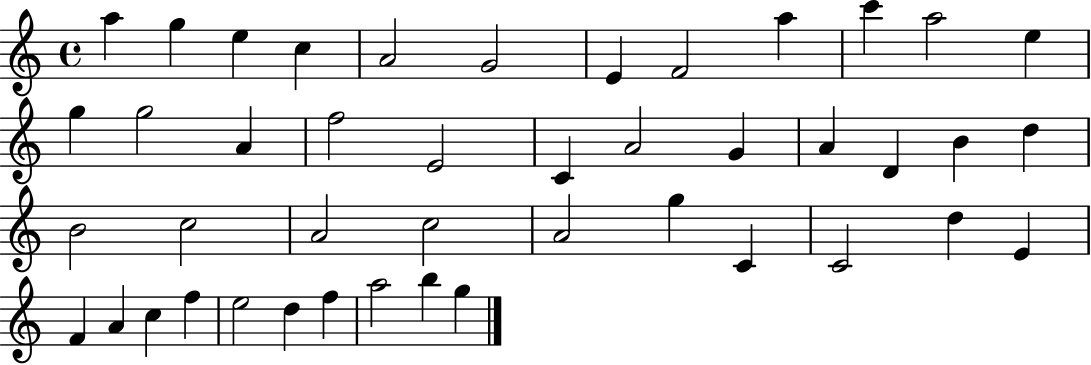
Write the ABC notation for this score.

X:1
T:
M:C
L:1/8
K:C
a2 g2 e2 c2 | A4 G4 | E2 F4 a2 | c'2 a4 e2 |
g2 g4 A2 | f4 E4 | C2 A4 G2 | A2 D2 B2 d2 |
B4 c4 | A4 c4 | A4 g2 C2 | C4 d2 E2 |
F2 A2 c2 f2 | e4 d2 f2 | a4 b2 g2 |]